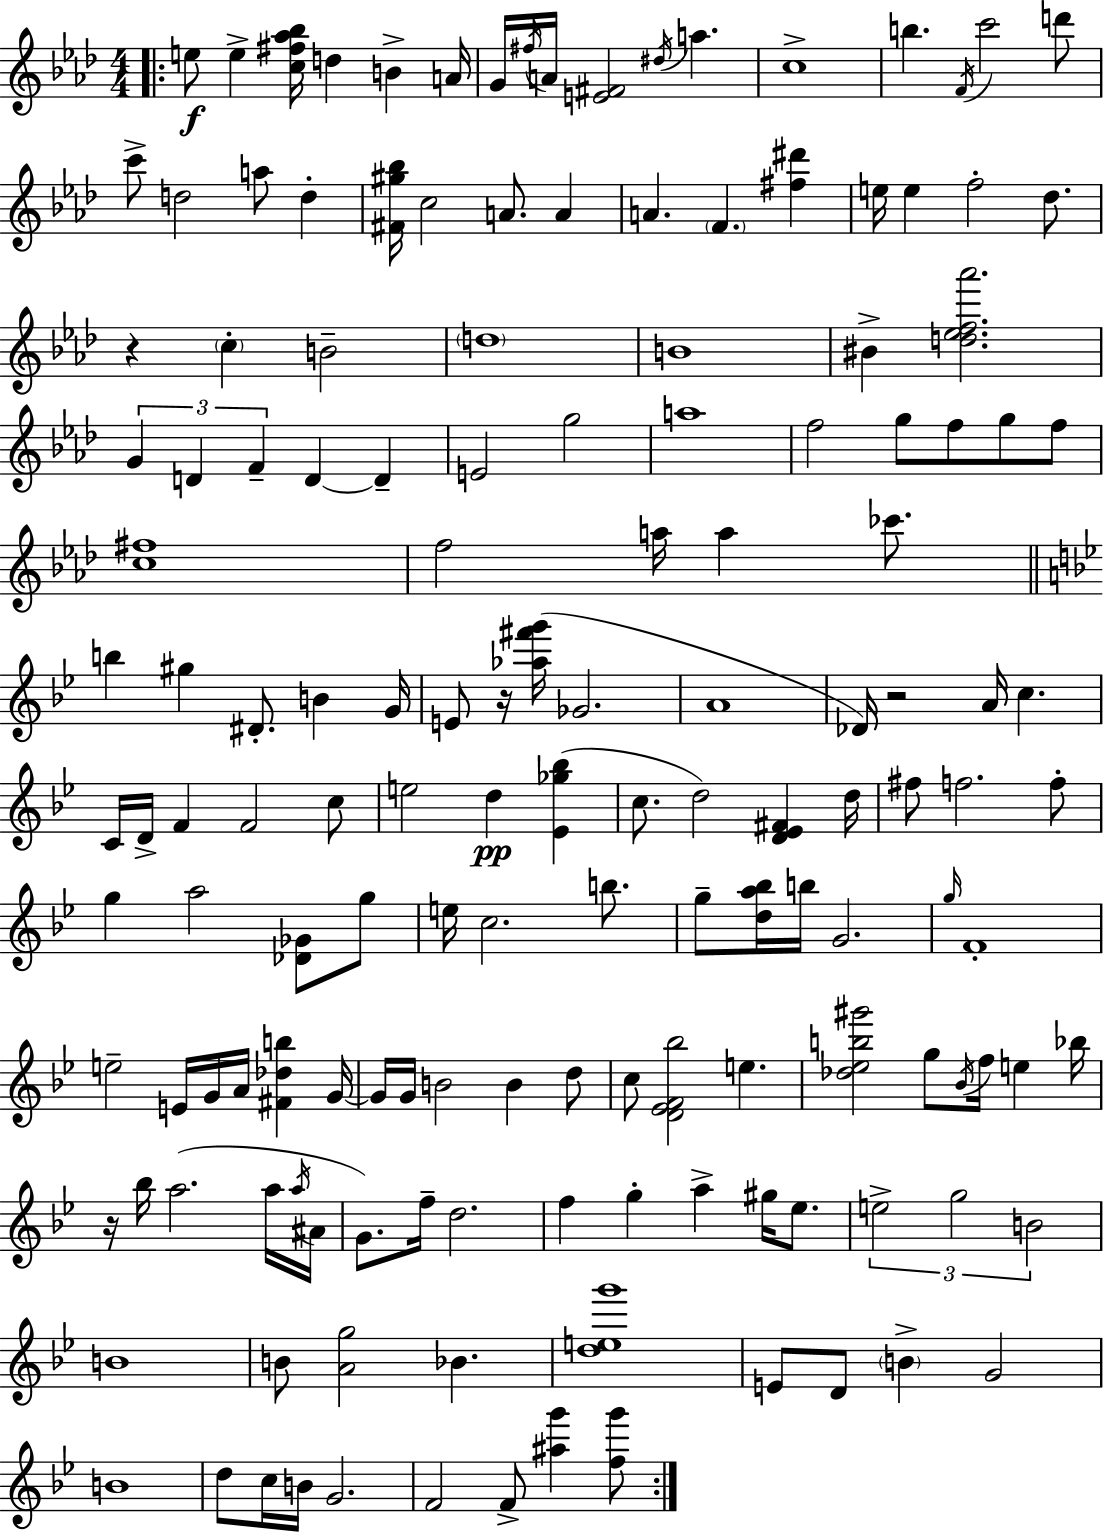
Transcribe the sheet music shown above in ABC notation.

X:1
T:
M:4/4
L:1/8
K:Ab
|: !f!=e !accent!=e2 [c^fab]/2 =d2 !accent!=B2 =A/2 | G/2 {/^f/2} =A/2 [=E^F]4 {/^d/2} =a3 | !accent!c8 | =b3 {/F/2} c'4 =d' |
!accent!c' =d4 =a .=d2 | [^F^gb]/2 c4 =A3/2 =A2 | =A3 F3 [^f^d']2 | =e/2 =e2 .f4 d3/2 |
z2 .c2 !tenuto!=B4 | =d8 | =B8 | !accent!^B2 [=defa']6 |
(3G2 =D2 !tenuto!F2 =D2- !tenuto!=D2 | =E4 g4 | =a8 | f4 g f g f |
[c^f]8 | f4 =a/2 =a2 _c'3/2 ||
K:Gm
=b2 ^g2 .^D3/2 =B2 =G/2 | =E z/2 ([_a^f'g']/2 _G6 | A8 | _D/2) z4 A/2 c3 |
C/2 !accent!D/2 F2 F4 c | =e4 !pp!d2 ([_E_gb]2 | c3/2 d4) [DE^F]2 d/2 | ^f =f6 .=f |
g2 a4 [_D_G] =g | =e/2 c6 =b3/2 | !tenuto!g [dab]/2 =b/2 G6 | {g/2} .F8 |
!tenuto!=e4 =E/2 G/2 A/2 [^F_d=b]2 G/2- | G/2 G/2 =B4 =B2 d | c [DEFb]4 =e3 | [_de=b^g']4 =g {/_B/2} f/2 =e2 _b/2 |
z/2 b/2 (a6 a/2 {/a/2} ^A/2 | G3/2) !tenuto!f/2 d6 | f2 .g2 !accent!a2 ^g/2 e3/2 | (3!accent!=e4 g4 =B4 |
=B8 | =B [Ag]4 _B3 | [d=eg']8 | =E D !accent!=B2 G4 |
=B8 | d c/2 =B/2 G6 | F4 !accent!F [^ag']2 [fg'] :|